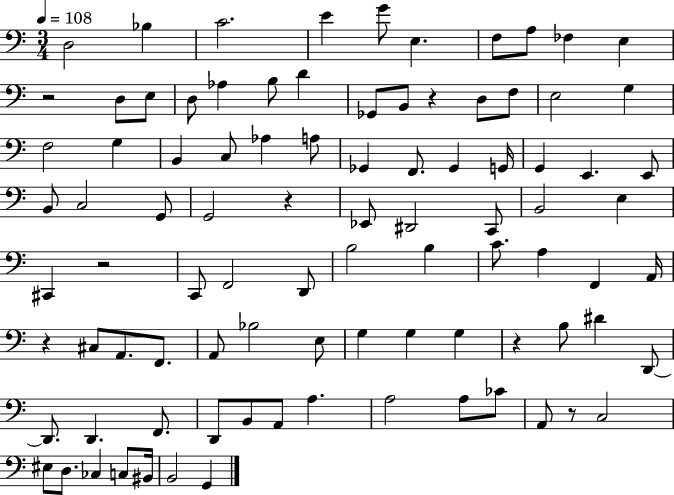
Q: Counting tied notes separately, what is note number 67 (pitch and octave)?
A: D2